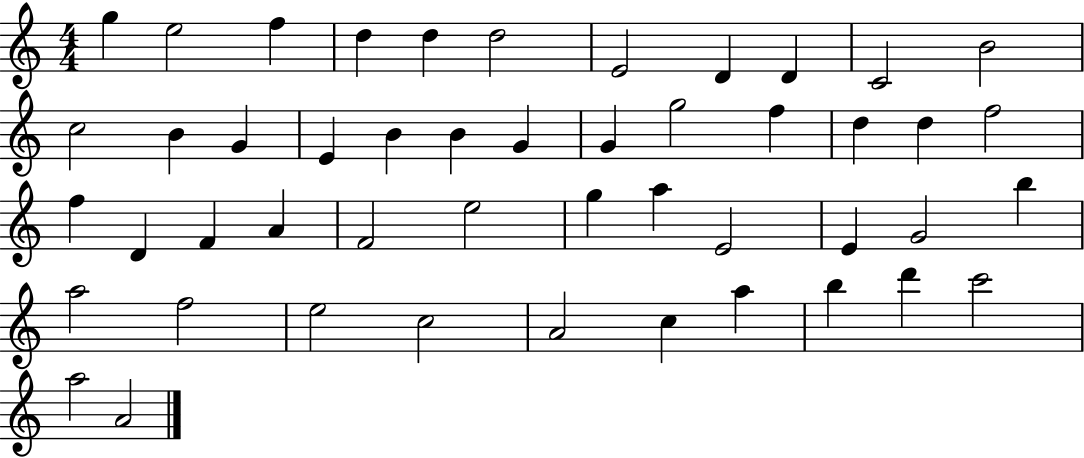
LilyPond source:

{
  \clef treble
  \numericTimeSignature
  \time 4/4
  \key c \major
  g''4 e''2 f''4 | d''4 d''4 d''2 | e'2 d'4 d'4 | c'2 b'2 | \break c''2 b'4 g'4 | e'4 b'4 b'4 g'4 | g'4 g''2 f''4 | d''4 d''4 f''2 | \break f''4 d'4 f'4 a'4 | f'2 e''2 | g''4 a''4 e'2 | e'4 g'2 b''4 | \break a''2 f''2 | e''2 c''2 | a'2 c''4 a''4 | b''4 d'''4 c'''2 | \break a''2 a'2 | \bar "|."
}